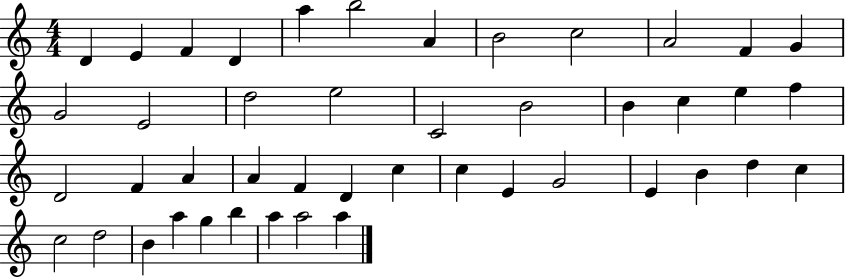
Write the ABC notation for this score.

X:1
T:
M:4/4
L:1/8
K:C
D2 E2 F2 D2 | a2 b4 A2 | B4 c4 | A4 F2 G2 |
G4 E4 | d4 e4 | C4 B4 | B2 c2 e2 f2 |
D4 F2 A2 | A2 F2 D2 c2 | c2 E2 G4 | E2 B2 d2 c2 |
c4 d4 | B2 a2 g2 b2 | a2 a4 a2 |]